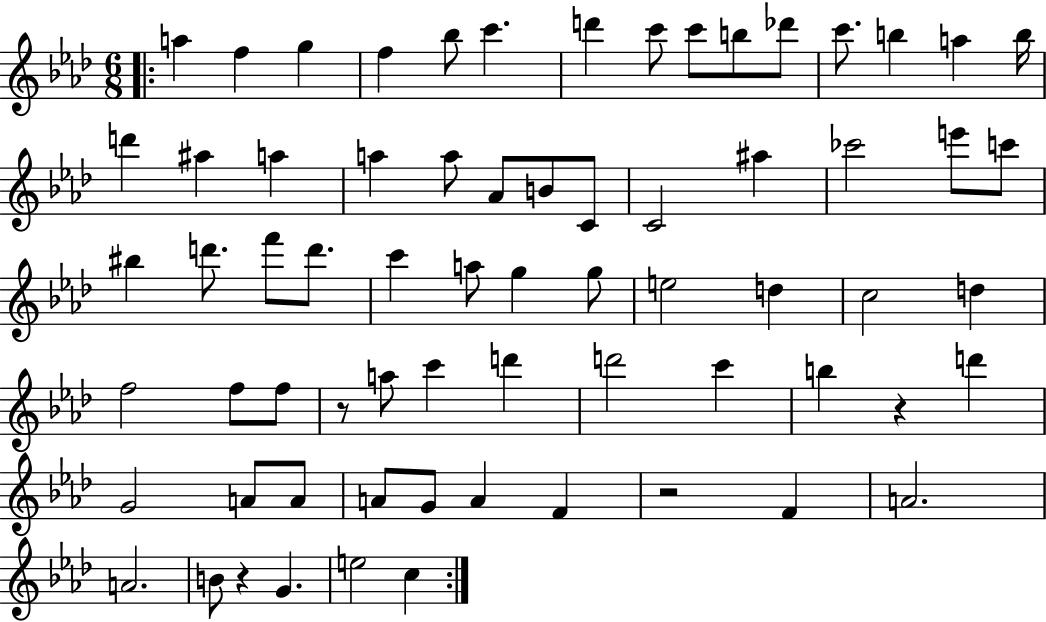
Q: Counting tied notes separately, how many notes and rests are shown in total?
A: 68